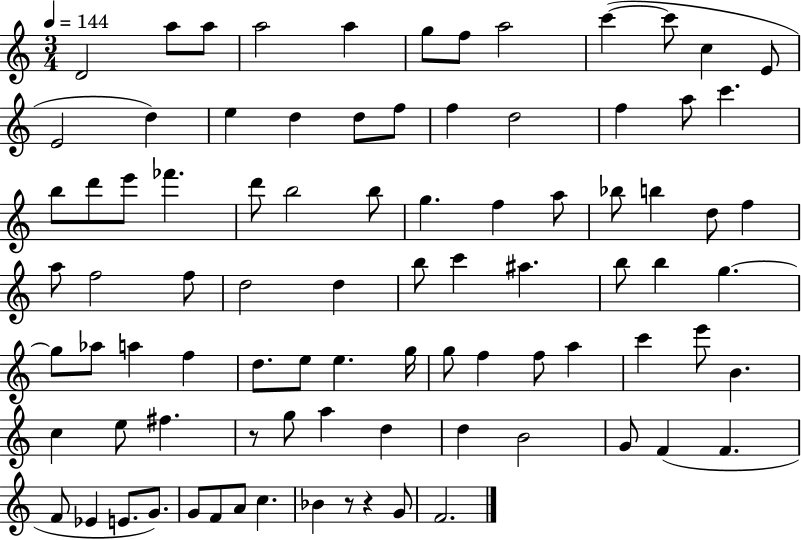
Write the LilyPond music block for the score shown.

{
  \clef treble
  \numericTimeSignature
  \time 3/4
  \key c \major
  \tempo 4 = 144
  d'2 a''8 a''8 | a''2 a''4 | g''8 f''8 a''2 | c'''4~( c'''8 c''4 e'8 | \break e'2 d''4) | e''4 d''4 d''8 f''8 | f''4 d''2 | f''4 a''8 c'''4. | \break b''8 d'''8 e'''8 fes'''4. | d'''8 b''2 b''8 | g''4. f''4 a''8 | bes''8 b''4 d''8 f''4 | \break a''8 f''2 f''8 | d''2 d''4 | b''8 c'''4 ais''4. | b''8 b''4 g''4.~ | \break g''8 aes''8 a''4 f''4 | d''8. e''8 e''4. g''16 | g''8 f''4 f''8 a''4 | c'''4 e'''8 b'4. | \break c''4 e''8 fis''4. | r8 g''8 a''4 d''4 | d''4 b'2 | g'8 f'4( f'4. | \break f'8 ees'4 e'8. g'8.) | g'8 f'8 a'8 c''4. | bes'4 r8 r4 g'8 | f'2. | \break \bar "|."
}